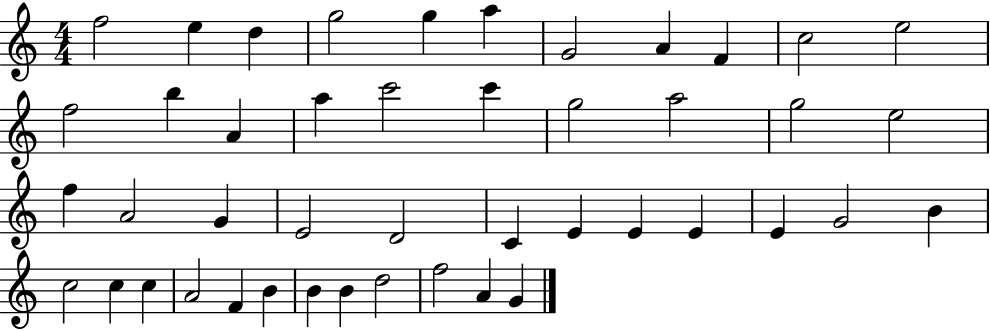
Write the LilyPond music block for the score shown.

{
  \clef treble
  \numericTimeSignature
  \time 4/4
  \key c \major
  f''2 e''4 d''4 | g''2 g''4 a''4 | g'2 a'4 f'4 | c''2 e''2 | \break f''2 b''4 a'4 | a''4 c'''2 c'''4 | g''2 a''2 | g''2 e''2 | \break f''4 a'2 g'4 | e'2 d'2 | c'4 e'4 e'4 e'4 | e'4 g'2 b'4 | \break c''2 c''4 c''4 | a'2 f'4 b'4 | b'4 b'4 d''2 | f''2 a'4 g'4 | \break \bar "|."
}